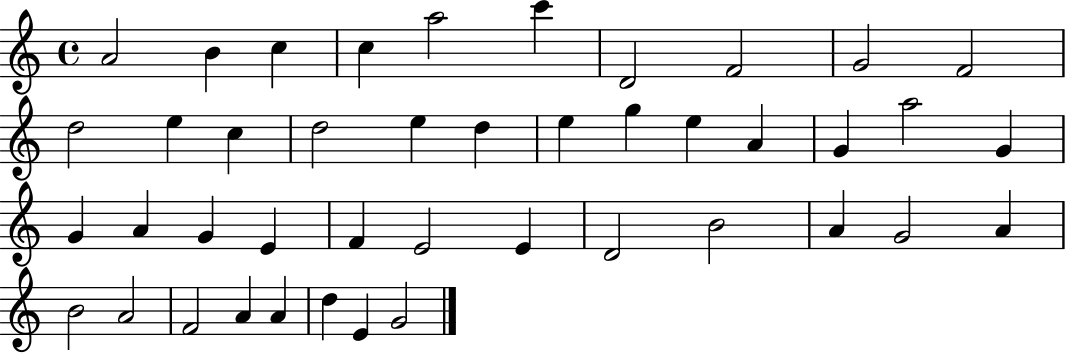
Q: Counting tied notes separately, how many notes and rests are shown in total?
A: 43